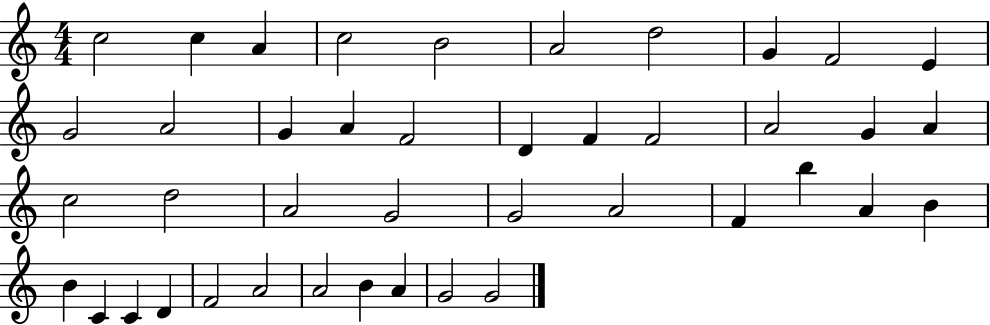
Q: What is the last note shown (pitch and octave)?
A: G4